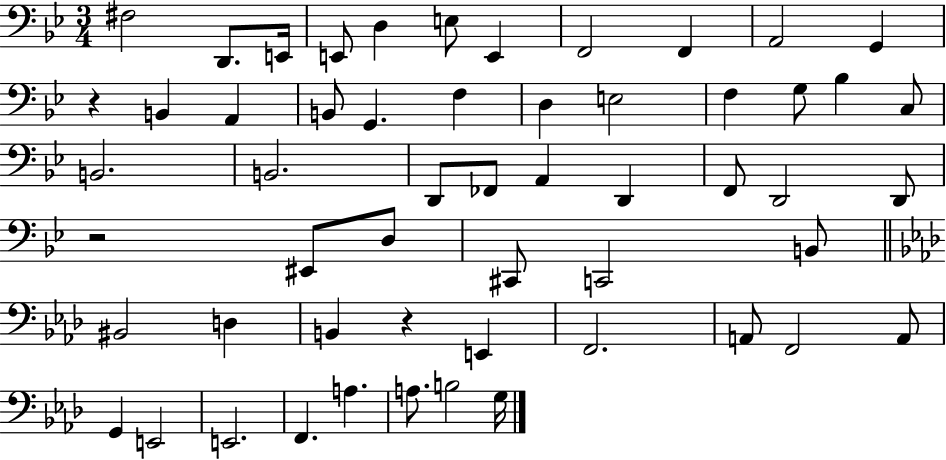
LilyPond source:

{
  \clef bass
  \numericTimeSignature
  \time 3/4
  \key bes \major
  fis2 d,8. e,16 | e,8 d4 e8 e,4 | f,2 f,4 | a,2 g,4 | \break r4 b,4 a,4 | b,8 g,4. f4 | d4 e2 | f4 g8 bes4 c8 | \break b,2. | b,2. | d,8 fes,8 a,4 d,4 | f,8 d,2 d,8 | \break r2 eis,8 d8 | cis,8 c,2 b,8 | \bar "||" \break \key aes \major bis,2 d4 | b,4 r4 e,4 | f,2. | a,8 f,2 a,8 | \break g,4 e,2 | e,2. | f,4. a4. | a8. b2 g16 | \break \bar "|."
}